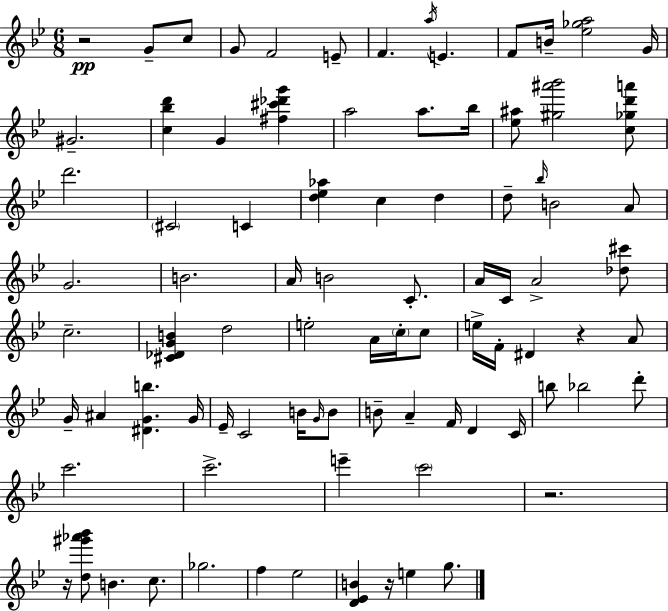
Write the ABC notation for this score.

X:1
T:
M:6/8
L:1/8
K:Bb
!pp!z4 !tenuto!G c | G F4 !tenuto!=E | F3 {/a/2} =E3 | F !tenuto!=B/2 [e_ga]4 =G/2 |
!tenuto!^G6 | [cbd']2 G2 [^f^c'_d'g']2 | a4 a3/2 b/2 | [e^a] [^g^a'b']4 [c_gd'=a'] |
d'6 | ^C4 =C2 | [de_a]2 c2 d2 | !tenuto!d {b/2} =B4 A |
G6 | =B6 | A/2 =B4 .C3/2 | A/2 C/2 !accent!A4 [_d^c'] |
!tenuto!c6 | [^C_DG=B]2 =d4 | .=e4 A/2 .c/2 c | !accent!=e/2 .F/2 ^D2 z2 A |
!tenuto!G/2 ^A2 [^DG=b]3 G/2 | !tenuto!E/2 C4 =B/2 {G/2} =B | !tenuto!=B !tenuto!A2 F/2 D2 C/2 | =b _b4 .d' |
c'6 | !accent!c'6 | !tenuto!=e'2 c'4 | z6 |
z/2 [d^g'_a'b'] =B3 c3/2 | _g6 | f2 e4 | [DE=B]2 z/2 =e2 g3/2 |]